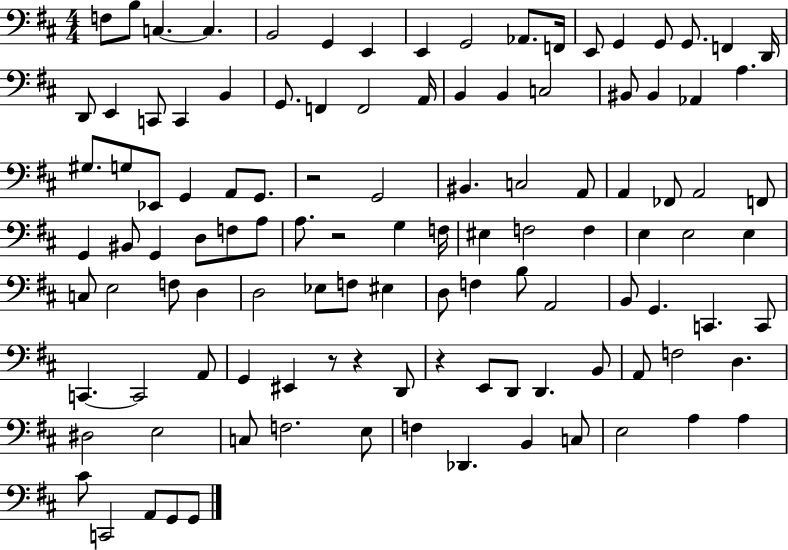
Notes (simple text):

F3/e B3/e C3/q. C3/q. B2/h G2/q E2/q E2/q G2/h Ab2/e. F2/s E2/e G2/q G2/e G2/e. F2/q D2/s D2/e E2/q C2/e C2/q B2/q G2/e. F2/q F2/h A2/s B2/q B2/q C3/h B#2/e B#2/q Ab2/q A3/q. G#3/e. G3/e Eb2/e G2/q A2/e G2/e. R/h G2/h B#2/q. C3/h A2/e A2/q Fb2/e A2/h F2/e G2/q B#2/e G2/q D3/e F3/e A3/e A3/e. R/h G3/q F3/s E#3/q F3/h F3/q E3/q E3/h E3/q C3/e E3/h F3/e D3/q D3/h Eb3/e F3/e E#3/q D3/e F3/q B3/e A2/h B2/e G2/q. C2/q. C2/e C2/q. C2/h A2/e G2/q E#2/q R/e R/q D2/e R/q E2/e D2/e D2/q. B2/e A2/e F3/h D3/q. D#3/h E3/h C3/e F3/h. E3/e F3/q Db2/q. B2/q C3/e E3/h A3/q A3/q C#4/e C2/h A2/e G2/e G2/e